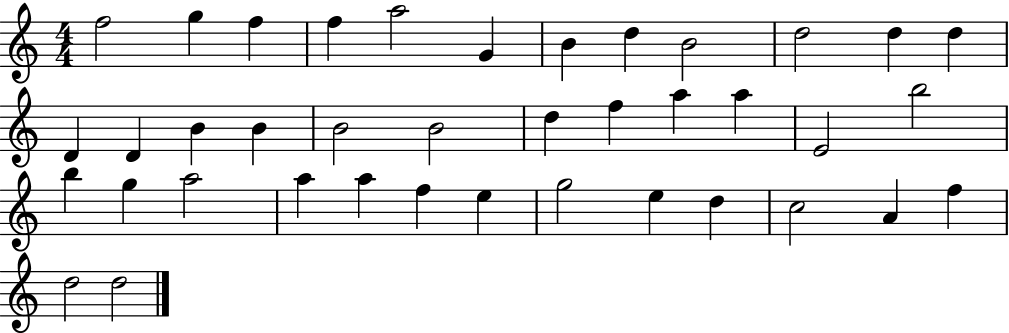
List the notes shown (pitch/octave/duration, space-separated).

F5/h G5/q F5/q F5/q A5/h G4/q B4/q D5/q B4/h D5/h D5/q D5/q D4/q D4/q B4/q B4/q B4/h B4/h D5/q F5/q A5/q A5/q E4/h B5/h B5/q G5/q A5/h A5/q A5/q F5/q E5/q G5/h E5/q D5/q C5/h A4/q F5/q D5/h D5/h